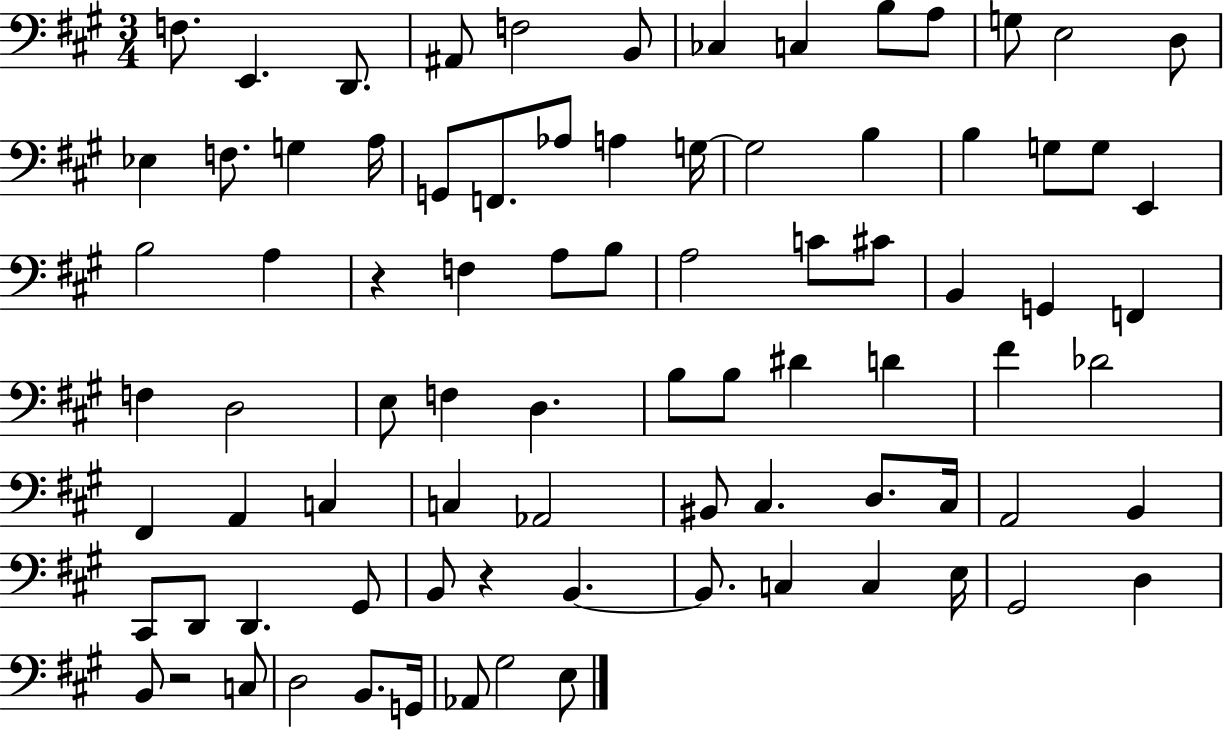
F3/e. E2/q. D2/e. A#2/e F3/h B2/e Cb3/q C3/q B3/e A3/e G3/e E3/h D3/e Eb3/q F3/e. G3/q A3/s G2/e F2/e. Ab3/e A3/q G3/s G3/h B3/q B3/q G3/e G3/e E2/q B3/h A3/q R/q F3/q A3/e B3/e A3/h C4/e C#4/e B2/q G2/q F2/q F3/q D3/h E3/e F3/q D3/q. B3/e B3/e D#4/q D4/q F#4/q Db4/h F#2/q A2/q C3/q C3/q Ab2/h B#2/e C#3/q. D3/e. C#3/s A2/h B2/q C#2/e D2/e D2/q. G#2/e B2/e R/q B2/q. B2/e. C3/q C3/q E3/s G#2/h D3/q B2/e R/h C3/e D3/h B2/e. G2/s Ab2/e G#3/h E3/e